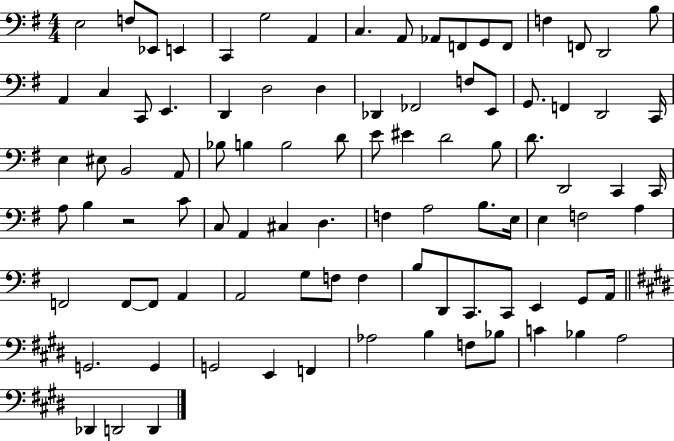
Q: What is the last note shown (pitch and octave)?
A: D2